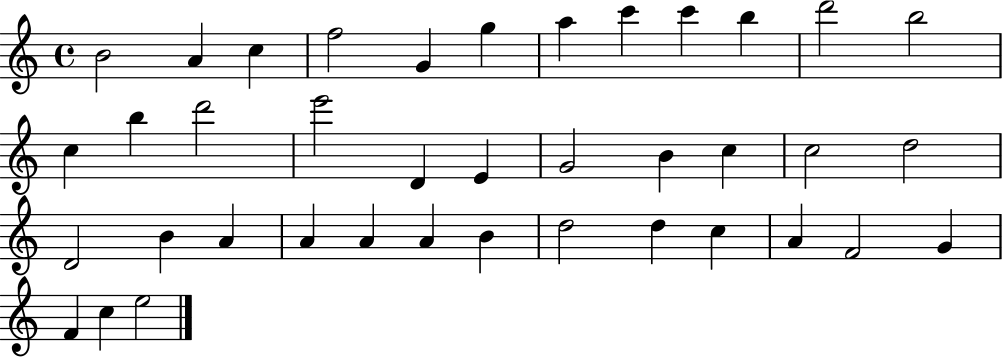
X:1
T:
M:C
L:1/8
K:C
B4 A2 c2 | f4 G2 g2 | a2 c'2 c'2 b2 | d'4 b4 |
c2 b2 d'4 | e'4 D2 E2 | G4 B2 c2 | c4 d4 |
D4 B2 A2 | A2 A2 A2 B2 | d4 d2 c2 | A2 F4 G2 |
F2 c2 e4 |]